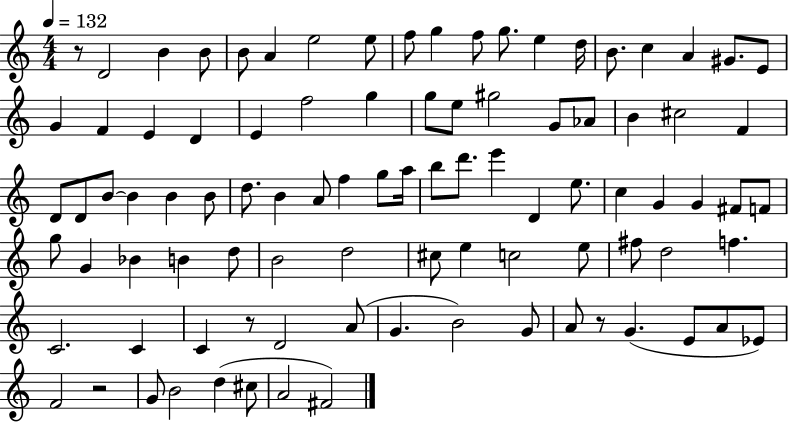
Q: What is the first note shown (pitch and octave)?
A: D4